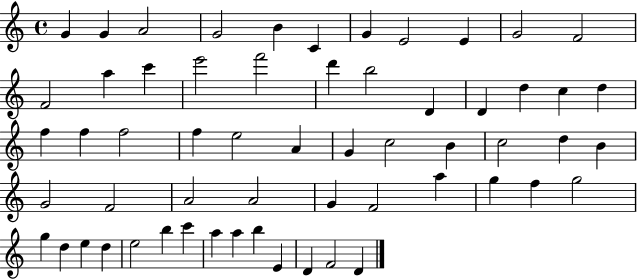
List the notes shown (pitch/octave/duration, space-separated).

G4/q G4/q A4/h G4/h B4/q C4/q G4/q E4/h E4/q G4/h F4/h F4/h A5/q C6/q E6/h F6/h D6/q B5/h D4/q D4/q D5/q C5/q D5/q F5/q F5/q F5/h F5/q E5/h A4/q G4/q C5/h B4/q C5/h D5/q B4/q G4/h F4/h A4/h A4/h G4/q F4/h A5/q G5/q F5/q G5/h G5/q D5/q E5/q D5/q E5/h B5/q C6/q A5/q A5/q B5/q E4/q D4/q F4/h D4/q